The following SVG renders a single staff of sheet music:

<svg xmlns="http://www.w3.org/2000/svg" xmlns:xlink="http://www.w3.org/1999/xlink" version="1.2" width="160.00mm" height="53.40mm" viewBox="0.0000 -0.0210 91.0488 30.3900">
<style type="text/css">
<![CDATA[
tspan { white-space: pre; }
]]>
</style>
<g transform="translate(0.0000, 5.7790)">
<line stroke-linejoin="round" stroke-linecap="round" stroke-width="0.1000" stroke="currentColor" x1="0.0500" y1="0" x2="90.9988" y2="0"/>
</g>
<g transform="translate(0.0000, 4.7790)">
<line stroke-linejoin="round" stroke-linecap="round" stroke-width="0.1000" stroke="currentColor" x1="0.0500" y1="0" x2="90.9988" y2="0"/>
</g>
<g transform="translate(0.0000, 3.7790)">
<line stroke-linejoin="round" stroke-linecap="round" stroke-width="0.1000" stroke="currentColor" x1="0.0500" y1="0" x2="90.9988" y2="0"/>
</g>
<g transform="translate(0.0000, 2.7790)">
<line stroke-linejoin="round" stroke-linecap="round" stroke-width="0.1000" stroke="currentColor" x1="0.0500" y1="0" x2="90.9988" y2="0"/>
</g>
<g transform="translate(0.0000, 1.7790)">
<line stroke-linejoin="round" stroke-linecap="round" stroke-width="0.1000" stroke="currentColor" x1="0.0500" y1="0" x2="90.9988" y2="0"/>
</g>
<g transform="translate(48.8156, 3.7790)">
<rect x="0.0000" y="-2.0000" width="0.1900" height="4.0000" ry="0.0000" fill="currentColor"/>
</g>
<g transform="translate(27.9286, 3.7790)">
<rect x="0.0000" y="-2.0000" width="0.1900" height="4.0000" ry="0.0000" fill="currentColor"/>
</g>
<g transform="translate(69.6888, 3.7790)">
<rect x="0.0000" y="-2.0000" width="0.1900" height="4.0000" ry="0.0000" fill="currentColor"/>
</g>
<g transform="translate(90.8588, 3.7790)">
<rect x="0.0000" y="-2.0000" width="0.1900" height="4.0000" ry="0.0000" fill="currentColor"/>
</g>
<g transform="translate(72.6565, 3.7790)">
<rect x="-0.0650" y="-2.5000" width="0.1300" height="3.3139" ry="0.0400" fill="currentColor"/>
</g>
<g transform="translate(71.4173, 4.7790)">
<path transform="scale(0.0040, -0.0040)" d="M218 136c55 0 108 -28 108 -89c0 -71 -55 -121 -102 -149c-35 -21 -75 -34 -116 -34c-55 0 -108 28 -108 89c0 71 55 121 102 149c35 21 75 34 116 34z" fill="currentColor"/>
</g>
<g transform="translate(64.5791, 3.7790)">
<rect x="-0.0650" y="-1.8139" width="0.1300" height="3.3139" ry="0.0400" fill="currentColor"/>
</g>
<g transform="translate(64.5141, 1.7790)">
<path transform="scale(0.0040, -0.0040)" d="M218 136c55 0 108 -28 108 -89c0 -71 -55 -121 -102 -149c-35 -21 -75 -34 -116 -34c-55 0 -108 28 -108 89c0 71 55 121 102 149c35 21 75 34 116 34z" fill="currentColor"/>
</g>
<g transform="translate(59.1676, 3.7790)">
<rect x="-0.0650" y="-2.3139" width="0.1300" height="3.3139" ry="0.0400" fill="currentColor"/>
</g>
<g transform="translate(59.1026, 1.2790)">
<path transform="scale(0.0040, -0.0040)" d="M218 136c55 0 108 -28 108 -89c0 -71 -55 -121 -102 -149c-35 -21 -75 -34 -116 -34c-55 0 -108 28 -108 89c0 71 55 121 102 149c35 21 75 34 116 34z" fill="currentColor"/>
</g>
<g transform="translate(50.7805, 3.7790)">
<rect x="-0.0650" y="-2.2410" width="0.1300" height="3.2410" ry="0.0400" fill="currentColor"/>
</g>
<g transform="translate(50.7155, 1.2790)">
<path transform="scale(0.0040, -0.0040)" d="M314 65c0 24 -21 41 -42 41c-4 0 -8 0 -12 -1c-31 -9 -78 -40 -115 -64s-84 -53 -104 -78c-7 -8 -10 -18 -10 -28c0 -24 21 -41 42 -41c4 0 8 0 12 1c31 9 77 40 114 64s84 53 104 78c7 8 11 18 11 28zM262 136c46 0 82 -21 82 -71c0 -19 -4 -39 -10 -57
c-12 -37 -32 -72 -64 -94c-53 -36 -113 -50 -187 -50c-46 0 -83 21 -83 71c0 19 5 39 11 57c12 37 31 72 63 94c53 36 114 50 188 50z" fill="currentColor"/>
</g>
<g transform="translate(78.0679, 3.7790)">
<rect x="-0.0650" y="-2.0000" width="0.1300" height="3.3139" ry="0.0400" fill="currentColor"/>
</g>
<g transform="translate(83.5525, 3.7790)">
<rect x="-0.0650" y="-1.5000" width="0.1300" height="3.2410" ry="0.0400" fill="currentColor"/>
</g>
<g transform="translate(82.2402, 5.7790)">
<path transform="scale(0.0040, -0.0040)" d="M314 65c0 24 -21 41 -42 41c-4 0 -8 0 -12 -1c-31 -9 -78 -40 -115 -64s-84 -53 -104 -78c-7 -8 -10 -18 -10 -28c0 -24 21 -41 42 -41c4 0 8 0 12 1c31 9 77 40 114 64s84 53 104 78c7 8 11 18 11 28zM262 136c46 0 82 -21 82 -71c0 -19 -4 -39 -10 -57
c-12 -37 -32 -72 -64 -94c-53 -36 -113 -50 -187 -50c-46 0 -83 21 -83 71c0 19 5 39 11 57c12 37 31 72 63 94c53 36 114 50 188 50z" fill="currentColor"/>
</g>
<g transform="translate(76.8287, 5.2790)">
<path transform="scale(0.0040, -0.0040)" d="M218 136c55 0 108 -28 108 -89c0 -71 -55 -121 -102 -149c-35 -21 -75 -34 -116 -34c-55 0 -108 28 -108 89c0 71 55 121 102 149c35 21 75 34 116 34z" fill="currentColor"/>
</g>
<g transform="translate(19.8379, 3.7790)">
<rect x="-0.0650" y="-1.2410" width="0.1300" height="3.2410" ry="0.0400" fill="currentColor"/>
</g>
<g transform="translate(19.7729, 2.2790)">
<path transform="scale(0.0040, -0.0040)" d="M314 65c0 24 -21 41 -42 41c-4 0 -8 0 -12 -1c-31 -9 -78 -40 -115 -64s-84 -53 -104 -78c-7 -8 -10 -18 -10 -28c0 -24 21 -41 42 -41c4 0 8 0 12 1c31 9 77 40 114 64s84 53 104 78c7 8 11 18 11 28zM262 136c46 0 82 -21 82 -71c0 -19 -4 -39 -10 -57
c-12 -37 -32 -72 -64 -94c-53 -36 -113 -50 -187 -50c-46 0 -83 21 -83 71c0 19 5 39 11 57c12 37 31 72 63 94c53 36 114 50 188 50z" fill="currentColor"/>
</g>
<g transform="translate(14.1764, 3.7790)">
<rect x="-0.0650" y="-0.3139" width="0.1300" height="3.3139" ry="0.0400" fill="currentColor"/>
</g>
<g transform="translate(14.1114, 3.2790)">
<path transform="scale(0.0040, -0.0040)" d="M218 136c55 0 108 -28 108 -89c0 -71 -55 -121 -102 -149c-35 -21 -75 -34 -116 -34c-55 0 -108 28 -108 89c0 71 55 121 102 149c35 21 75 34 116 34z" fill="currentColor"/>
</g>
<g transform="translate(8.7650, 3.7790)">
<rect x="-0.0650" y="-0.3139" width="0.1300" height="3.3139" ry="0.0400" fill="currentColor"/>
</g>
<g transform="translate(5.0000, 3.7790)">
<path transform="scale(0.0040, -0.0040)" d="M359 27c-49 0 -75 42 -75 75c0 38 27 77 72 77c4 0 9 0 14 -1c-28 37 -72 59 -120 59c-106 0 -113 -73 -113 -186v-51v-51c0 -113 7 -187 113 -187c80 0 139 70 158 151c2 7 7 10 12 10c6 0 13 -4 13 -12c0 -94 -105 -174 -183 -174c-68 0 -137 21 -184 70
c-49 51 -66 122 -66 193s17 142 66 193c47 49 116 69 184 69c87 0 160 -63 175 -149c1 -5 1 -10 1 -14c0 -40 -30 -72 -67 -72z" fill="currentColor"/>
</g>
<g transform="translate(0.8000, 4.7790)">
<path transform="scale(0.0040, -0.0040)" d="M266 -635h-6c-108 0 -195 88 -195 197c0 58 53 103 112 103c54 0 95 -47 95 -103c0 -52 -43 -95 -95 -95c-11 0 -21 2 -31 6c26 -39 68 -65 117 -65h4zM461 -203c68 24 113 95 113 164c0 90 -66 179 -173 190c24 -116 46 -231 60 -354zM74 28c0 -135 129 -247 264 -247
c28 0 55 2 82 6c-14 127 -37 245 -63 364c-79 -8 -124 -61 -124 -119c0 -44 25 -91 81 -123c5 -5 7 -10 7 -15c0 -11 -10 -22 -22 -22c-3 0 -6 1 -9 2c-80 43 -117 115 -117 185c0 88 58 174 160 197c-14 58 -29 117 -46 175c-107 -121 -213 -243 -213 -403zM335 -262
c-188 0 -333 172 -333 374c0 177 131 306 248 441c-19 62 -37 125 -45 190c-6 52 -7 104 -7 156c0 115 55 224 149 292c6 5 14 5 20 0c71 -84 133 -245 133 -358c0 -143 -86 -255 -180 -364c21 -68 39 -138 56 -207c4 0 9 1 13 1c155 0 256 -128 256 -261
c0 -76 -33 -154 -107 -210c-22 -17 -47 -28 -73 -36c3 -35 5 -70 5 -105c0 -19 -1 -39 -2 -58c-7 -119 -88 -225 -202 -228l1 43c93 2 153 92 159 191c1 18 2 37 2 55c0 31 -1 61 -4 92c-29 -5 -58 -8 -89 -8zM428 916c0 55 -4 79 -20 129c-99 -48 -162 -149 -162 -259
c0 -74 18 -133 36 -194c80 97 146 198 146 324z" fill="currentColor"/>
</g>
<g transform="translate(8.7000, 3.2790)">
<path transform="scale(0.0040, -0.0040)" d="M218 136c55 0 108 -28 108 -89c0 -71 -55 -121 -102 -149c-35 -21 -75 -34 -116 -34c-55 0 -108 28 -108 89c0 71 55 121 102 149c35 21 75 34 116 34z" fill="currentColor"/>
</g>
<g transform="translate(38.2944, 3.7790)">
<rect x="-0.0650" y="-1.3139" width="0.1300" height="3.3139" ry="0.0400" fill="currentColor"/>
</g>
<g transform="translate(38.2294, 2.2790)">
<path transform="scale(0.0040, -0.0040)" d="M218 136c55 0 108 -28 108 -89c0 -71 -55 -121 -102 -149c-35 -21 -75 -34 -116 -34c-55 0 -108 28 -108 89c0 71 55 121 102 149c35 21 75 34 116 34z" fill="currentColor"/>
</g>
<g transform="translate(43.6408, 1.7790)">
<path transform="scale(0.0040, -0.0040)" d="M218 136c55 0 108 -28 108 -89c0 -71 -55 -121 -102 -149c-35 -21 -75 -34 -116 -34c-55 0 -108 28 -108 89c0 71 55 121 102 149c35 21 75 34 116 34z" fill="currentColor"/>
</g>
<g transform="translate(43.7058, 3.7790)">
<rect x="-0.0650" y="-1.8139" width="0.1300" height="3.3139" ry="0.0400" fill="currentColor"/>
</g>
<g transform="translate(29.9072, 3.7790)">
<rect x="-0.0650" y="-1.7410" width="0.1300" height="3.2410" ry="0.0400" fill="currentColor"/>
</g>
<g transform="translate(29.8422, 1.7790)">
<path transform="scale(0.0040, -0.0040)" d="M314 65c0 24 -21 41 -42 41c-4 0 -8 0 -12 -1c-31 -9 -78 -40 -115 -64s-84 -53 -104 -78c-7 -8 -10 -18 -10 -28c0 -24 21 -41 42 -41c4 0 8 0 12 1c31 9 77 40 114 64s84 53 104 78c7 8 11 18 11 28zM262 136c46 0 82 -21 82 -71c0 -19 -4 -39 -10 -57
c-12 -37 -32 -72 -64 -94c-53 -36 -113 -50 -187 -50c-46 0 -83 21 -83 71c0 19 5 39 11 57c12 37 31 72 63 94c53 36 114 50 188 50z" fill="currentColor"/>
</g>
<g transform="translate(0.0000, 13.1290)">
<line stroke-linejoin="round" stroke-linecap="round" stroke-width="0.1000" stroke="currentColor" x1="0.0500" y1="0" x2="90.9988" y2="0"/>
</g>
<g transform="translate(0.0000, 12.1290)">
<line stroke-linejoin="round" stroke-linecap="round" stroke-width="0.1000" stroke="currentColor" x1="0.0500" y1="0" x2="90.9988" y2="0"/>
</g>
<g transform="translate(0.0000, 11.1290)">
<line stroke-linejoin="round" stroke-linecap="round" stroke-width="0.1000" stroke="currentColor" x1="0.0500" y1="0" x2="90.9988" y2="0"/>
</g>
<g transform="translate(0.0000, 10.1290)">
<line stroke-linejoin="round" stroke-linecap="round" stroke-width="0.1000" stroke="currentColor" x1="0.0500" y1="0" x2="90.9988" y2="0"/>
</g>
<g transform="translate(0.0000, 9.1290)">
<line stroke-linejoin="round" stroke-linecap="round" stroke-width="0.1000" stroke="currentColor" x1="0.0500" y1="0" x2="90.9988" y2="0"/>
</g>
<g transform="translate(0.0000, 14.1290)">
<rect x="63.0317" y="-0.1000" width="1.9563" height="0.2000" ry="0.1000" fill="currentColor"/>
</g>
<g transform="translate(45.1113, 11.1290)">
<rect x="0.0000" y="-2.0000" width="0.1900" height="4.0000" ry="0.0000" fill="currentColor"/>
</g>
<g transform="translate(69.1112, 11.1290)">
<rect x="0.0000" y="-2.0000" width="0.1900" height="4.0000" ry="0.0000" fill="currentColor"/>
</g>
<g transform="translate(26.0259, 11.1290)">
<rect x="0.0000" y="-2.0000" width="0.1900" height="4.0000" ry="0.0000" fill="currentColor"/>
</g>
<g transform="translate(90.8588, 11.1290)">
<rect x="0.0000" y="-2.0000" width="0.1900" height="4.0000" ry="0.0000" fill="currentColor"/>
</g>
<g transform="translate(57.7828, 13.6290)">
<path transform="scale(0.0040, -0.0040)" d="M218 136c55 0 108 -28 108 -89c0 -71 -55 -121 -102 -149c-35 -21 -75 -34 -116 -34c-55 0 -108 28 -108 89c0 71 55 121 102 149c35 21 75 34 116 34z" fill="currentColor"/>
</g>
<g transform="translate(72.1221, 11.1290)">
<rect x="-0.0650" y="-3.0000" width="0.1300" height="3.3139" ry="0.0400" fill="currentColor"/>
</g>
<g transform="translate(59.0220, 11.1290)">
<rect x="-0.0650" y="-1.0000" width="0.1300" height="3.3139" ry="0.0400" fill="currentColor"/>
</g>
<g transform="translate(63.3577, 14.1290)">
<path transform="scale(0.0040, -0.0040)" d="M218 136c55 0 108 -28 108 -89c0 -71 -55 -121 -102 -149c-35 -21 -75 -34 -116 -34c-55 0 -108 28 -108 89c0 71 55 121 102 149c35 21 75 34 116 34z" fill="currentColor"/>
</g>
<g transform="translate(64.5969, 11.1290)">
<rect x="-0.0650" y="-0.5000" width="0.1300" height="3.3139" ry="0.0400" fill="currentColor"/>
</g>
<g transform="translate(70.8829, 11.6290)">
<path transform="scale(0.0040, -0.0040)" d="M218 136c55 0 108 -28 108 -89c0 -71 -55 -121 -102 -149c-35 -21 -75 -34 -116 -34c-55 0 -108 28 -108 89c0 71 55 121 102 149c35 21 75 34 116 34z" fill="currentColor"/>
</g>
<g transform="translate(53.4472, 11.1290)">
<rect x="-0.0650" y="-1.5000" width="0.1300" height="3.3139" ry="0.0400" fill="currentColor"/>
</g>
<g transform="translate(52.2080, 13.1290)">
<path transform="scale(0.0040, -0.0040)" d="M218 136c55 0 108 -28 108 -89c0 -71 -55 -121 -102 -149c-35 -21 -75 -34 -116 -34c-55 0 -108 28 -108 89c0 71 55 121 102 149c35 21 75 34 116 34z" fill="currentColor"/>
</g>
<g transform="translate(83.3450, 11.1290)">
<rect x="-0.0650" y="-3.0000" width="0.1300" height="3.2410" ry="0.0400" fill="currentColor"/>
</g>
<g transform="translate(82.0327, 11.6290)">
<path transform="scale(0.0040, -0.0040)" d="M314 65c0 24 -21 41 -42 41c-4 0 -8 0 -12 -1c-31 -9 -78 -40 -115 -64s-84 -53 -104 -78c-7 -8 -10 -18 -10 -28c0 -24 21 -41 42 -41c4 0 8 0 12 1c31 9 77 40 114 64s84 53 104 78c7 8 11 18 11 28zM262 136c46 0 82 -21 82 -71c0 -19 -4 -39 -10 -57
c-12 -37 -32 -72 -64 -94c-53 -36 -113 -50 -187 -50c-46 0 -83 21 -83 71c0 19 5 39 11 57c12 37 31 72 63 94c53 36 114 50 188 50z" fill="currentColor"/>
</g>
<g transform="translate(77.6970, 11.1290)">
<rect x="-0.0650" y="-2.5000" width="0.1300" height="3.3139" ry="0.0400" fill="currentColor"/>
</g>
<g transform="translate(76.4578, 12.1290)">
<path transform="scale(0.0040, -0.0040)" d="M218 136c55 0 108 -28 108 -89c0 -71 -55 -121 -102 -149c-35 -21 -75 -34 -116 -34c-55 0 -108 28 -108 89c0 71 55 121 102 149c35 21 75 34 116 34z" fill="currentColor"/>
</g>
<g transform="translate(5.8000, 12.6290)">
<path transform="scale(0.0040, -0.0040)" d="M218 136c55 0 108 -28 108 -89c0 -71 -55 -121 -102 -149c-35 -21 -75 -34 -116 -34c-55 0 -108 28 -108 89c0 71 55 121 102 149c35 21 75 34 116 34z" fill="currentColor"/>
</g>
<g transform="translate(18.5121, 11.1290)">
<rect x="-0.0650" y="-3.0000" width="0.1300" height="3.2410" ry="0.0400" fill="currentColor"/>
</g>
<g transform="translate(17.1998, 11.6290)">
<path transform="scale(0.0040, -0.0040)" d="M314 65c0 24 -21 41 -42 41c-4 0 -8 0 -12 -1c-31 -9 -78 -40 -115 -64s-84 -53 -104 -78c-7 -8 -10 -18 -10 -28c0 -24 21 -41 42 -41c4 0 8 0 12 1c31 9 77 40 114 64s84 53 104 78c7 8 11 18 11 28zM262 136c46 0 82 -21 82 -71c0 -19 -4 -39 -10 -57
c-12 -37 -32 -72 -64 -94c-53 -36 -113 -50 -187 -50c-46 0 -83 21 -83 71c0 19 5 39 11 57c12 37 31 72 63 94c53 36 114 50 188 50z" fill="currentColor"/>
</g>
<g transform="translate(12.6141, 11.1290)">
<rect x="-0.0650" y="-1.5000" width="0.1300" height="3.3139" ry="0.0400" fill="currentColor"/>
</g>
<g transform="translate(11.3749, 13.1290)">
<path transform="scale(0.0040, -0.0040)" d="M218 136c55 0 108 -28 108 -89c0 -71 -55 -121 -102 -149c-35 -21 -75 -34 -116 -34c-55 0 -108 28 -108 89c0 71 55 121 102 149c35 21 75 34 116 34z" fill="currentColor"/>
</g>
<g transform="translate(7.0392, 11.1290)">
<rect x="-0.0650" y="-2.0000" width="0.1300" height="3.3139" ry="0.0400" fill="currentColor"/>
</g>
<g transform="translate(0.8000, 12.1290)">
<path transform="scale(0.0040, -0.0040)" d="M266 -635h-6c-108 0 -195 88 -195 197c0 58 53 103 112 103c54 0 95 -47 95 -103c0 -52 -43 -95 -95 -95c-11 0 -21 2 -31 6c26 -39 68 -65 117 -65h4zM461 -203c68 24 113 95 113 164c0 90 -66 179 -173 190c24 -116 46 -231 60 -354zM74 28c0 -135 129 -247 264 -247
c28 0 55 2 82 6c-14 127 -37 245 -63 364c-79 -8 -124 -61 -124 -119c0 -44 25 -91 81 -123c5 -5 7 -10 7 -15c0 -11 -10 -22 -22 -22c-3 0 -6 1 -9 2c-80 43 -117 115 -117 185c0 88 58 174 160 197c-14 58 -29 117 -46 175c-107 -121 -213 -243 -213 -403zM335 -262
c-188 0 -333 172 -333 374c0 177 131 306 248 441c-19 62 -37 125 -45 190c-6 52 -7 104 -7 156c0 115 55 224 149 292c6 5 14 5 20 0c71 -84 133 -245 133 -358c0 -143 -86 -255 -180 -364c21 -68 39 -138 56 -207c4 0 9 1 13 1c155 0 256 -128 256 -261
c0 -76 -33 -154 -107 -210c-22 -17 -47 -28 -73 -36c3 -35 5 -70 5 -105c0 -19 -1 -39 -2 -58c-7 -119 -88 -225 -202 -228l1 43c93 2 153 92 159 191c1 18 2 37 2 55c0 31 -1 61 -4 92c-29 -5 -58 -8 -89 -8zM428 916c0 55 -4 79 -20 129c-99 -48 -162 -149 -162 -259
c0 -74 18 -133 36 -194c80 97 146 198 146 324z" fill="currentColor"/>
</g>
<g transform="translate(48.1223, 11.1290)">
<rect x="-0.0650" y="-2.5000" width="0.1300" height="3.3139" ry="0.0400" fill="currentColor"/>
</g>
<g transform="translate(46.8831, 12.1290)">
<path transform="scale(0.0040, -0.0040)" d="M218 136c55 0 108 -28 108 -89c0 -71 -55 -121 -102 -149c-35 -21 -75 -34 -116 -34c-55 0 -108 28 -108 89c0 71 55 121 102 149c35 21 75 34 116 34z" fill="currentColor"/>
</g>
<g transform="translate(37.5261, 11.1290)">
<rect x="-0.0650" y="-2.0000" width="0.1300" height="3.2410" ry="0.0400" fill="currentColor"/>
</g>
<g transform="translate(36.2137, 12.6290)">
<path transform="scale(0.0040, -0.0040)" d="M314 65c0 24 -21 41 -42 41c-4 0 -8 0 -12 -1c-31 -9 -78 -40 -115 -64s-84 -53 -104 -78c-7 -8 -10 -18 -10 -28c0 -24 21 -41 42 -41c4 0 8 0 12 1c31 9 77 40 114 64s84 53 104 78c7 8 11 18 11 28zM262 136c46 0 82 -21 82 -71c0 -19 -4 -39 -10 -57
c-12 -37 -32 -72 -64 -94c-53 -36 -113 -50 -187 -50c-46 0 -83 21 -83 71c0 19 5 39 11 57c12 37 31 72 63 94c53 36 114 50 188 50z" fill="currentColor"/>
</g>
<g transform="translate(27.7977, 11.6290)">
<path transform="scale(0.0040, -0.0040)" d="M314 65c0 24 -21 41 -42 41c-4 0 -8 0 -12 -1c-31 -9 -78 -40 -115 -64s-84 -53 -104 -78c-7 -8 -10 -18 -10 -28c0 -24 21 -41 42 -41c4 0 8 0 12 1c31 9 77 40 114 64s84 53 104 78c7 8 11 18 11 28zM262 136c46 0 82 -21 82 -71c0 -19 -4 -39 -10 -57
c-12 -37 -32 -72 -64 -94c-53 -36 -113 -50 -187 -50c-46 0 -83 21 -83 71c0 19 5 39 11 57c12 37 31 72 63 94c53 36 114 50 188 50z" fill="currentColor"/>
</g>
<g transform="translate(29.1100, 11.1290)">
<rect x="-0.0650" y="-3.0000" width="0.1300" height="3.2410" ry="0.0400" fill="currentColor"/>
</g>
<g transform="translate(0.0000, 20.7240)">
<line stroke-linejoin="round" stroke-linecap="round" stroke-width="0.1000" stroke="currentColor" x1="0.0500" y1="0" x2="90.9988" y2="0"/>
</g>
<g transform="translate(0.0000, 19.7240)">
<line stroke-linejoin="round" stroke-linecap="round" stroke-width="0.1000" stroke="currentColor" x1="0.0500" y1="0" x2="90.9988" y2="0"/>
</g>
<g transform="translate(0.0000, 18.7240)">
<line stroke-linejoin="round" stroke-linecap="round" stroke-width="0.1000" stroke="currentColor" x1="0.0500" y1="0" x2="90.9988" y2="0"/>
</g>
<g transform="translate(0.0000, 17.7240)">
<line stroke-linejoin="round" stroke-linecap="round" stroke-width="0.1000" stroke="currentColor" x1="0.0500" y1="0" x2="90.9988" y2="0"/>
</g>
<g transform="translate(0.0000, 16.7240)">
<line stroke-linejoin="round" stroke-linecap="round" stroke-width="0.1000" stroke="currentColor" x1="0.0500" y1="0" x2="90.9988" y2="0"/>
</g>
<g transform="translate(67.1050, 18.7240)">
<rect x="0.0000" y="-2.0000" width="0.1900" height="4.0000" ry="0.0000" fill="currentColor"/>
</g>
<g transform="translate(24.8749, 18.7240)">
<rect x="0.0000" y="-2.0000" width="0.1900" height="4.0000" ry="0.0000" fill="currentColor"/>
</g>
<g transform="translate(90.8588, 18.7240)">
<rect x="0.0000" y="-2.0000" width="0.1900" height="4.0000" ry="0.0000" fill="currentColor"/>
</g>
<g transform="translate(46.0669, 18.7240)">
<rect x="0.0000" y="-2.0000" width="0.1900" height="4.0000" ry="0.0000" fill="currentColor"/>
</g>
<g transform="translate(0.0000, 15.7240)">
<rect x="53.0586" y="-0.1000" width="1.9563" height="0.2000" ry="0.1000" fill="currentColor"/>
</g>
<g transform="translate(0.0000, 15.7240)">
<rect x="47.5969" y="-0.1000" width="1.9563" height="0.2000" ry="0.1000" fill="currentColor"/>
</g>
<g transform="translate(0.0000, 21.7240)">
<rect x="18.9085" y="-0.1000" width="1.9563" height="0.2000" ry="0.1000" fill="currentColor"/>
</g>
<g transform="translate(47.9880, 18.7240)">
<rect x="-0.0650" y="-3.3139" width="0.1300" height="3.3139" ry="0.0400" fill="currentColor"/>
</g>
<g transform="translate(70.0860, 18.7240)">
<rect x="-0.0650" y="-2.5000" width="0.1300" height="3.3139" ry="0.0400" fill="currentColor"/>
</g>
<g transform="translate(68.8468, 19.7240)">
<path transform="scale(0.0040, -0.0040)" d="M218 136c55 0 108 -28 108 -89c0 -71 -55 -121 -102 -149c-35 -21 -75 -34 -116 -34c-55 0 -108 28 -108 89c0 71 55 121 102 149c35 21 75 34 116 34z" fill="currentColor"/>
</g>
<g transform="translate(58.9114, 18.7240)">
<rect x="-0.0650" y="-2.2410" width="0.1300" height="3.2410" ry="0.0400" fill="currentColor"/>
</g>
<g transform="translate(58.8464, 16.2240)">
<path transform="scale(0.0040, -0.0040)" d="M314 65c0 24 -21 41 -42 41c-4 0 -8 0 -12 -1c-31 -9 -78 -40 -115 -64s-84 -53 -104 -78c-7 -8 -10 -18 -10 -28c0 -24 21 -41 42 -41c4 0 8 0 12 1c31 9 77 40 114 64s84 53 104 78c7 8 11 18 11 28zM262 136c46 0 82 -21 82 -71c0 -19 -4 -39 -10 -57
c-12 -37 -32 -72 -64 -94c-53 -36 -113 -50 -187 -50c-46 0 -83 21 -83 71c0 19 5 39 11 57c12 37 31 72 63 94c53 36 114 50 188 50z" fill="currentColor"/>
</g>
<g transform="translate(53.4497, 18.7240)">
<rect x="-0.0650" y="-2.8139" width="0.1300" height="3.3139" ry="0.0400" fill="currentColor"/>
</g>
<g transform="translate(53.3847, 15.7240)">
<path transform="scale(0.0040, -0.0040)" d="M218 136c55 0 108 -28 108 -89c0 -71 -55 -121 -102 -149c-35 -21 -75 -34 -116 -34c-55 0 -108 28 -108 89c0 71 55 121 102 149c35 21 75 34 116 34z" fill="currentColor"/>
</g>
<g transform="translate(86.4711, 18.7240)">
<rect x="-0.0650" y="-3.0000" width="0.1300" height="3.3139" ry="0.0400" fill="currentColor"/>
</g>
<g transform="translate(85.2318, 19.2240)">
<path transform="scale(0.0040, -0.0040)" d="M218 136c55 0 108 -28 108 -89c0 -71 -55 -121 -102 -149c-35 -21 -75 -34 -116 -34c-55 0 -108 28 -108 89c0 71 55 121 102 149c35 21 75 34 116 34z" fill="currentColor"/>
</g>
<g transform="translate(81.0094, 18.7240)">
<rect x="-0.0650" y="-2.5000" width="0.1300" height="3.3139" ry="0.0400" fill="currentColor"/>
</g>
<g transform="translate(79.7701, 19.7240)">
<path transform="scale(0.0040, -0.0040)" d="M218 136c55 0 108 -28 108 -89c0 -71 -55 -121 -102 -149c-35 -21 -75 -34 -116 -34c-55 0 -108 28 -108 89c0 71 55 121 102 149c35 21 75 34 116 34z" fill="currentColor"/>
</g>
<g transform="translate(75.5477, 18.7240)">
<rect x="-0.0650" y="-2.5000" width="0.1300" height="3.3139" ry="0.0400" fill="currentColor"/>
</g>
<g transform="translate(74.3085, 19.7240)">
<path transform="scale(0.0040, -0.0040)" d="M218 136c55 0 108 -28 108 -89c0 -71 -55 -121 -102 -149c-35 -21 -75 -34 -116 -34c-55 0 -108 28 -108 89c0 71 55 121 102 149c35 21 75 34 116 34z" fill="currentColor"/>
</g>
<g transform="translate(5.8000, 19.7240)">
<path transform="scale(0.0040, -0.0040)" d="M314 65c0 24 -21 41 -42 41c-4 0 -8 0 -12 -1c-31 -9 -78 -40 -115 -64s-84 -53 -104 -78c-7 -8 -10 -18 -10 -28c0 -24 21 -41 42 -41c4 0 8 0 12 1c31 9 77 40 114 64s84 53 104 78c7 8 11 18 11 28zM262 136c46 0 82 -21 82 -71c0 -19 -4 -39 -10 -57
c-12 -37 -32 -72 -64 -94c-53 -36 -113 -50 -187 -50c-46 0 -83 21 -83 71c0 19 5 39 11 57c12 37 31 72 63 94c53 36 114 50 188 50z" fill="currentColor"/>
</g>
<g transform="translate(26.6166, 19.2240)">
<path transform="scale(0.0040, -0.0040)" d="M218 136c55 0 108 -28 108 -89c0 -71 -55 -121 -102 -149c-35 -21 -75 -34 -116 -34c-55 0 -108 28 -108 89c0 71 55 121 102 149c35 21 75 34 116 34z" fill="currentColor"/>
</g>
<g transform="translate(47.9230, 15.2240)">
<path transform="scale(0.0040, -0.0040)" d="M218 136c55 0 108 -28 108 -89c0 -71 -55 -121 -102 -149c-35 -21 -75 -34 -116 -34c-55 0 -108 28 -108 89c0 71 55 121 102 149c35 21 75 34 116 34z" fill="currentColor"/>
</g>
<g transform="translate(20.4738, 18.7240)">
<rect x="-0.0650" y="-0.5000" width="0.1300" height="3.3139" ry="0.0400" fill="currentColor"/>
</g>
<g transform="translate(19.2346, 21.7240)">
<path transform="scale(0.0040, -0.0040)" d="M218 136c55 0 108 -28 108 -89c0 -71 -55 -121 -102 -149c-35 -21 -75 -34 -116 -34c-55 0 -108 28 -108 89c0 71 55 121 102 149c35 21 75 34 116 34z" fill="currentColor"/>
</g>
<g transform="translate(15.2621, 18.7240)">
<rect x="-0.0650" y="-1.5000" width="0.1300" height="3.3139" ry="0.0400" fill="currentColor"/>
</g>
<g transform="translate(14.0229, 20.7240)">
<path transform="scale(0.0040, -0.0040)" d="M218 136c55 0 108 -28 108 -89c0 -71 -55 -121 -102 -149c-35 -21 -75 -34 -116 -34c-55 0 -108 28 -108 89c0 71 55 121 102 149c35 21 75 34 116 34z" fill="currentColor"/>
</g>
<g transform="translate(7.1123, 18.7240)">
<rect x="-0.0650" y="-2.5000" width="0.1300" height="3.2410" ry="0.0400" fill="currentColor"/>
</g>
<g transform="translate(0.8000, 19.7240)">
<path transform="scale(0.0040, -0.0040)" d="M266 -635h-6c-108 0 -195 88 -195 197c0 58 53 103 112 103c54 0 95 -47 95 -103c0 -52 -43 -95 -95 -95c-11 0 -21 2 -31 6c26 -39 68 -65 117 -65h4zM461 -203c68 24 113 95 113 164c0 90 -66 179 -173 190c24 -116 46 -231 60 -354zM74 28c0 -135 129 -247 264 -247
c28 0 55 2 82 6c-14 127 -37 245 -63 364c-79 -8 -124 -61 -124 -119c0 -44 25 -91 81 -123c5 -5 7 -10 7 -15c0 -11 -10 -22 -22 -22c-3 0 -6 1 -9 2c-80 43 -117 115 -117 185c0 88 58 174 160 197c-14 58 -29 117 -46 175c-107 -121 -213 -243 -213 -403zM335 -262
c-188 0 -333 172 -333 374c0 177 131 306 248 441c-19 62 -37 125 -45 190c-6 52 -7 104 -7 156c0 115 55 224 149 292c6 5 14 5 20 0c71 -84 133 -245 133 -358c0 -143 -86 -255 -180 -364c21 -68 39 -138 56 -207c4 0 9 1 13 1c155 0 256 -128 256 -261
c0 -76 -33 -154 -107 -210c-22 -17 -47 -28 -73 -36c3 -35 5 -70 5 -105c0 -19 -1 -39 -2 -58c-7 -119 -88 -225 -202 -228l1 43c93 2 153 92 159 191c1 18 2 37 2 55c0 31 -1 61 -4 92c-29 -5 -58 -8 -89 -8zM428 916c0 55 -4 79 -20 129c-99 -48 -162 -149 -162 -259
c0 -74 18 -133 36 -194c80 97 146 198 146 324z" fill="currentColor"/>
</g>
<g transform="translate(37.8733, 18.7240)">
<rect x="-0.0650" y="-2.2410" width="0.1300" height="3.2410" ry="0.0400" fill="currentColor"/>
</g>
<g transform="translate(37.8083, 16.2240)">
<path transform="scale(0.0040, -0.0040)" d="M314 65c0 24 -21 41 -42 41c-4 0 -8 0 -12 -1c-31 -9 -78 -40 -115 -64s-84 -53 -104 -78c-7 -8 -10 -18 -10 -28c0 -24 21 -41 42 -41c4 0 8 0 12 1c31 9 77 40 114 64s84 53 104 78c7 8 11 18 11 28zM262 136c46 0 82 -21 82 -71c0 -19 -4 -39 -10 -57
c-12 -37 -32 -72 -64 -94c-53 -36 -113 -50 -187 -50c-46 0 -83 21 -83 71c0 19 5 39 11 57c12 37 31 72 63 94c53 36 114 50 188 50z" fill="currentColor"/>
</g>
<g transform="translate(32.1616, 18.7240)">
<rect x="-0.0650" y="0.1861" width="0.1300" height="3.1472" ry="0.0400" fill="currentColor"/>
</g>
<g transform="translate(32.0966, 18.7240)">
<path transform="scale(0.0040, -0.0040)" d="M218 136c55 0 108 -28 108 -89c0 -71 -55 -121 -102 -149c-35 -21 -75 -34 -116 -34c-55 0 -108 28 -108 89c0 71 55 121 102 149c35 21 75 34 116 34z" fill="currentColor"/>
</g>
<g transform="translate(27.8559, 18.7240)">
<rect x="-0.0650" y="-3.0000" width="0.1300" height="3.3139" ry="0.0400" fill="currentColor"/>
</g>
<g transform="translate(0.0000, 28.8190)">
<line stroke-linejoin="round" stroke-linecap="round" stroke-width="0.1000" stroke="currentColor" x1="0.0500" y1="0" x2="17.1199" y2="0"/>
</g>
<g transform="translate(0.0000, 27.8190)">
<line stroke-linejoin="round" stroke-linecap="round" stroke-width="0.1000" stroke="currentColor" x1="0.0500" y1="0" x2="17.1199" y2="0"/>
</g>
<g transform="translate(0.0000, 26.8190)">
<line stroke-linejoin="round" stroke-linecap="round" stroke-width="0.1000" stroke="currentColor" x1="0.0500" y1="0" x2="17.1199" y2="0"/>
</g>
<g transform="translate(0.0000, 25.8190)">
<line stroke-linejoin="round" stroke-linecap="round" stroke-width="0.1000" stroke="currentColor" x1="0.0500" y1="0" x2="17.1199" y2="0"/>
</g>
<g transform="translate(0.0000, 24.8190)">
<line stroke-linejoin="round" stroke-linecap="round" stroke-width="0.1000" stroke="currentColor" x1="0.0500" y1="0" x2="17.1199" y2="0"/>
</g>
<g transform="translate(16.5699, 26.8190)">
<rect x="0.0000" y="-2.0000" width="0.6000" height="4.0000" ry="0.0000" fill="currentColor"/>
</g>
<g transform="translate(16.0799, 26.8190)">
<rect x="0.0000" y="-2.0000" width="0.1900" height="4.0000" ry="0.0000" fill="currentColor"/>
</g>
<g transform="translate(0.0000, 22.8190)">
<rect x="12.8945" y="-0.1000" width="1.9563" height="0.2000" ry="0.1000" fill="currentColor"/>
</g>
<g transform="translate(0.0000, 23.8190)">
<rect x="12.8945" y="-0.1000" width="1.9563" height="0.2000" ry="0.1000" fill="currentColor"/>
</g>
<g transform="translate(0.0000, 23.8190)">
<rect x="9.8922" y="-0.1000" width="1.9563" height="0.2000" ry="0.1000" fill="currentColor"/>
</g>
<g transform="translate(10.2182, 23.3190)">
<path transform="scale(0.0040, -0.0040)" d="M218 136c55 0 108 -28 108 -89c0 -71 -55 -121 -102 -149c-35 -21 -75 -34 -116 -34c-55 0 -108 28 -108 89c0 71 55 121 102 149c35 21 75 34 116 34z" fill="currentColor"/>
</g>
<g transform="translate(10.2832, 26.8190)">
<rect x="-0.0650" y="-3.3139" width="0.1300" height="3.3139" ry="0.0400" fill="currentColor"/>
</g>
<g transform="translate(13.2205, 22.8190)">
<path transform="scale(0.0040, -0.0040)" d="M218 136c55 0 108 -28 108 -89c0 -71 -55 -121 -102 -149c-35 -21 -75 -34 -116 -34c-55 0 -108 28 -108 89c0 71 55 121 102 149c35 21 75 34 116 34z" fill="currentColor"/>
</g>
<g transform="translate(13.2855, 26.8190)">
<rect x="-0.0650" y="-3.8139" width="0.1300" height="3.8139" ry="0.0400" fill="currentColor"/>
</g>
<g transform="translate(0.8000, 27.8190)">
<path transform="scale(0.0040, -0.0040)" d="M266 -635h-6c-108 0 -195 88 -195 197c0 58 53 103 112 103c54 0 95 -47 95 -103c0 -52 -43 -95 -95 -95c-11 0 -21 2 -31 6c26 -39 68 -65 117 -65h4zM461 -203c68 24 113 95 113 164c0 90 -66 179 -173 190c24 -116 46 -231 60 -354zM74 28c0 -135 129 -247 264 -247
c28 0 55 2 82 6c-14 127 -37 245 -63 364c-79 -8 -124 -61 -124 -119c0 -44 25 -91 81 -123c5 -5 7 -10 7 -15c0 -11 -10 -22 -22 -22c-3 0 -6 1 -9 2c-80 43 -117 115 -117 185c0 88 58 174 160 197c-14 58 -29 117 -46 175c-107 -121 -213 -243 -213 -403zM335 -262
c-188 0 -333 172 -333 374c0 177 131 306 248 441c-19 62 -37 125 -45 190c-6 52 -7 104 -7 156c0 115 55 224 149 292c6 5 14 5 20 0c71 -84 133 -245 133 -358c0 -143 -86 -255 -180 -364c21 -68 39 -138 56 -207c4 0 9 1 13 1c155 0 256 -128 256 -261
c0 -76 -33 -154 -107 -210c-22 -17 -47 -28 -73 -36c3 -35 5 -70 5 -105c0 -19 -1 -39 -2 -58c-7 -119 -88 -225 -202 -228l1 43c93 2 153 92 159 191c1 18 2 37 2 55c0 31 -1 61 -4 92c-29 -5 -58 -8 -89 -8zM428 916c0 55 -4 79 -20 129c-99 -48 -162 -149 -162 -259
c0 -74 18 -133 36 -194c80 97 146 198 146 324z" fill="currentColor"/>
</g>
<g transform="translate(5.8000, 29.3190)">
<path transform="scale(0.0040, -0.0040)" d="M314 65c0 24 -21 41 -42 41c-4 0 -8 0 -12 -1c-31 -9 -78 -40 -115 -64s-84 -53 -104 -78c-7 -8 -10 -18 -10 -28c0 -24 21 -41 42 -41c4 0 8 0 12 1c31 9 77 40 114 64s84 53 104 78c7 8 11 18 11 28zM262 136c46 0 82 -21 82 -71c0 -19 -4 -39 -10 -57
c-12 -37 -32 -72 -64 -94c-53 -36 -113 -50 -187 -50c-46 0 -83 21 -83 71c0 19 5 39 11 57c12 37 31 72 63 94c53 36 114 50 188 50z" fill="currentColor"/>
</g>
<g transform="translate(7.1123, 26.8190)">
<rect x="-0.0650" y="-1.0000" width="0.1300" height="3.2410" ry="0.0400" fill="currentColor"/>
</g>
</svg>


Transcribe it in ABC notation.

X:1
T:
M:C
L:1/8
K:C
c2 c2 e4 | f4 e2 f2 | g4 g2 f2 | G2 F2 E4 |
F2 E2 A4 | A4 F4 | G2 E2 D2 C2 | A2 G2 A4 |
G4 E2 C2 | A2 B2 g4 | b2 a2 g4 | G2 G2 G2 A2 |
D4 b2 c'2 |]